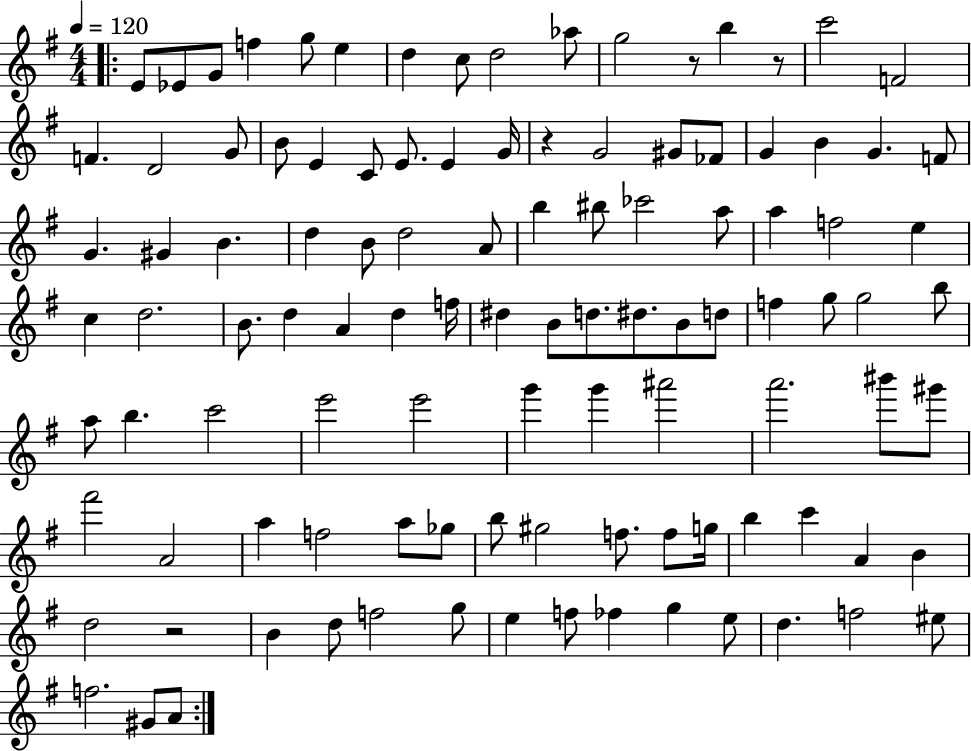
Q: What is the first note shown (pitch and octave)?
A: E4